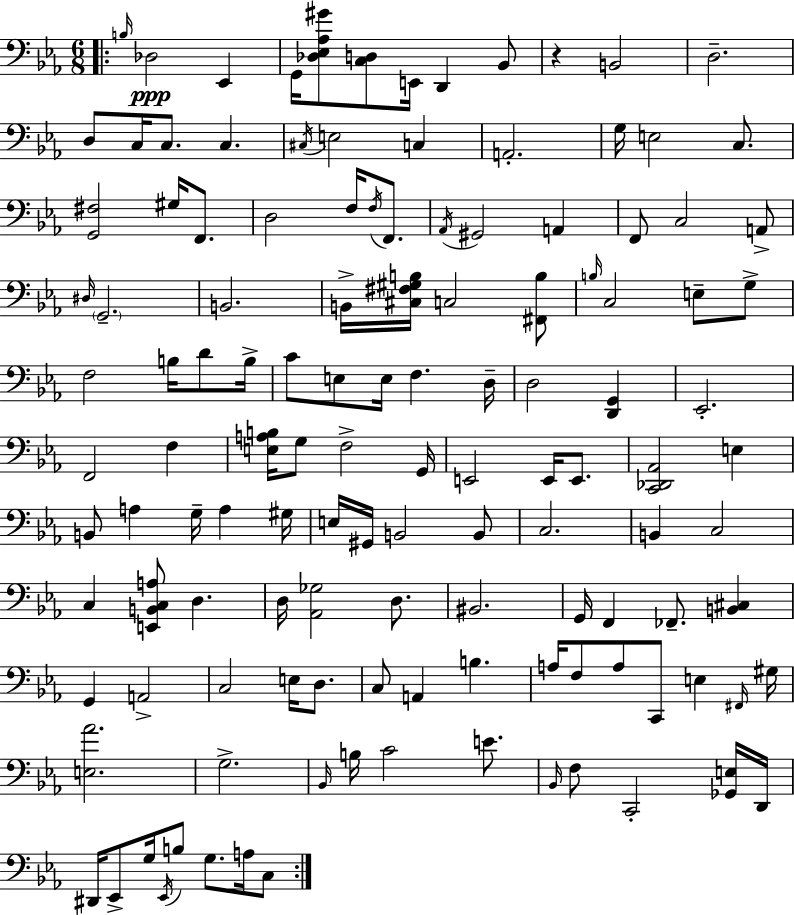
X:1
T:
M:6/8
L:1/8
K:Eb clef=bass
|: {=B,/2} !ppp!_D,4 E,,2 | G,,/2 [_D,E,A,^G] [C,=D,] =E,,/2 =D,,2 B,, | z2 =B,,4 | !tenuto!D,6 |
D, C,/2 C,3/2 C,3 | {/^C,/2} =E,4 =C,2 | .=A,,6 | G,/2 =E,4 C,3/2 |
[G,,^F,]4 ^G,/2 =F,,3/2 | D,4 F,/2 {/F,/2} F,,3/2 | {/A,,/2} ^G,,4 =A,,2 | F,, C,4 !accent!=A,, |
{^D,/2} !tenuto!G,,6 | =B,,6 | !accent!=B,,/2 [^C,^F,^G,=B,]/2 =C,4 [^F,,=B,] | {=B,/2} C,4 !tenuto!=E, !accent!G, |
F,4 =B,/2 D !accent!=B,/2 | C =E, =E,/2 F,3 !tenuto!D,/2 | D,4 [D,,G,,]2 | .E,,6 |
F,,4 F,2 | [=E,=A,=B,]/2 G, !accent!F,4 G,,/2 | =E,,4 =E,,/2 =E,,3/2 | [C,,_D,,A,,]4 =E,2 |
=B,, =A,2 !tenuto!G,/2 =A,2 ^G,/2 | =E,/2 ^G,,/2 =B,,4 =B,, | C,6 | =B,,2 C,4 |
C,2 [=E,,=B,,C,=A,] D,3 | D,/2 [A,,_G,]4 D,3/2 | ^B,,6 | G,,/2 F,,2 !tenuto!_F,,3/2 [=B,,^C,]2 |
G,,2 !accent!=A,,4 | C,4 =E,/2 D,3/2 | C, =A,,2 =B,3 | =A,/2 F, =A, C,, =E,2 {^F,,/2} ^G,/2 |
[=E,A]6 | !accent!G,6 | {B,,/2} =B,/2 C4 =E3/2 | {B,,/2} F, .C,,4 [_G,,=E,]/2 D,,/2 |
^D,,/2 !accent!E,, G,/2 {/E,,/2} =B, G,3/2 =A,/2 C, :|